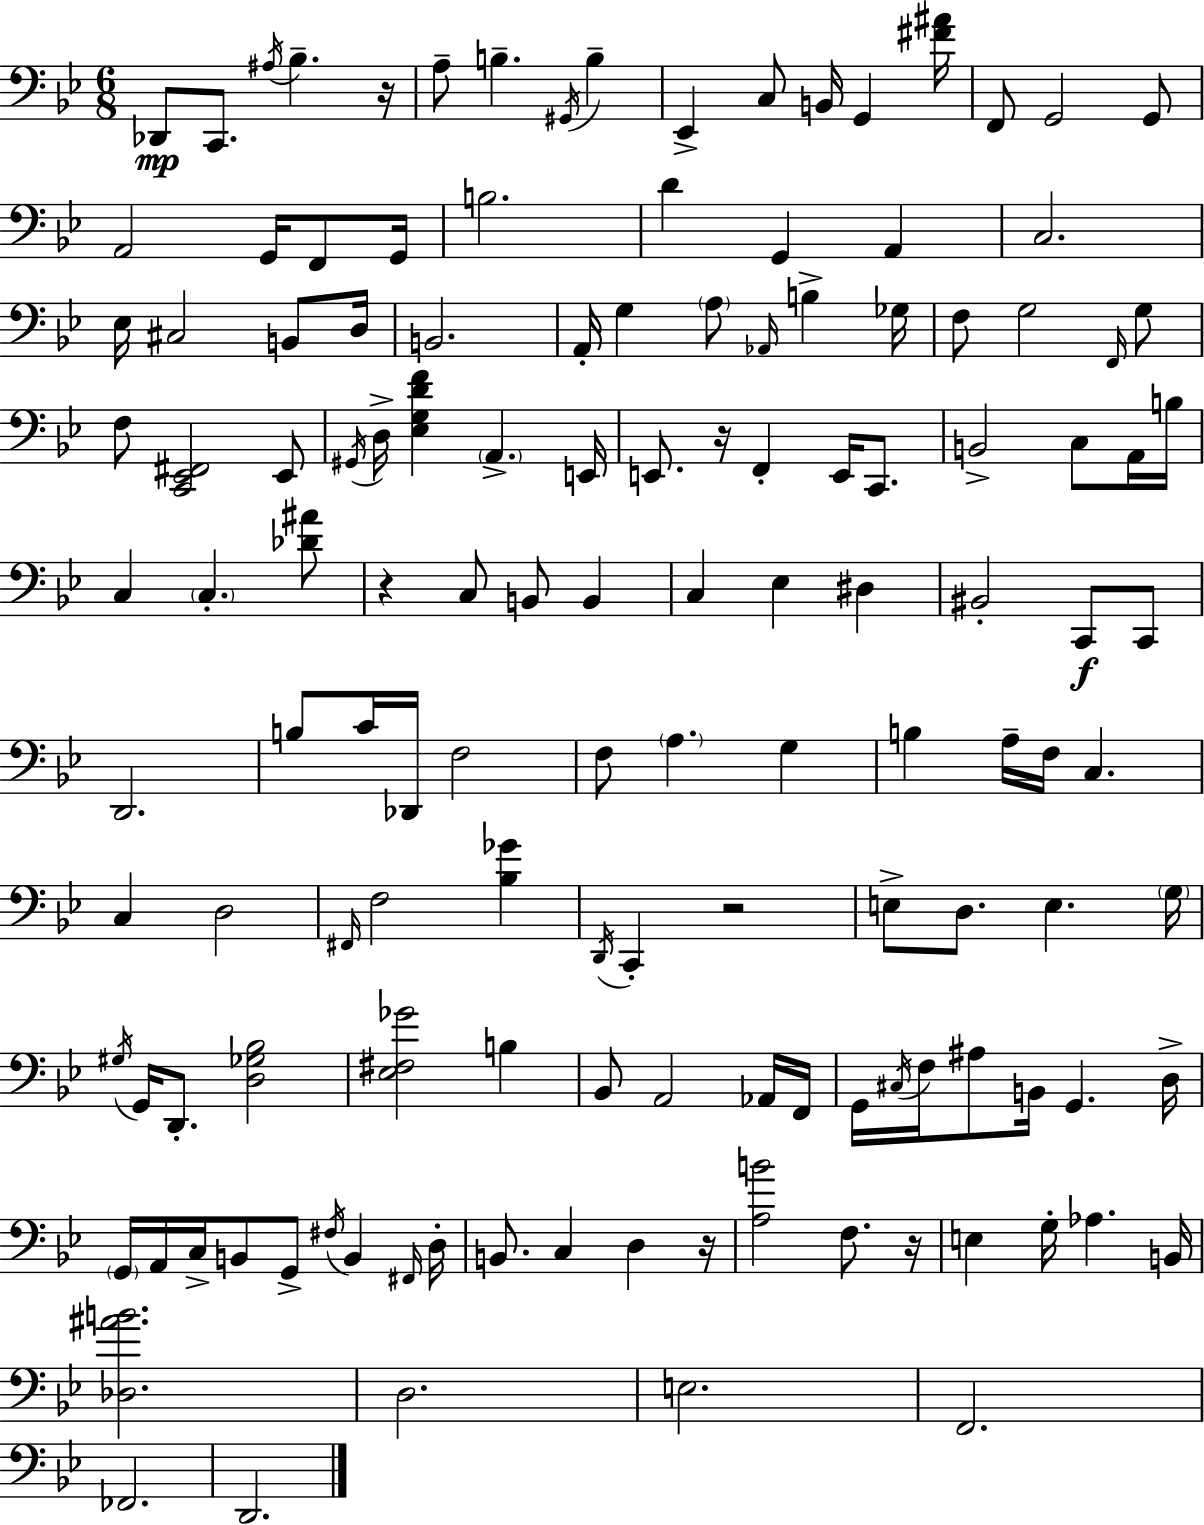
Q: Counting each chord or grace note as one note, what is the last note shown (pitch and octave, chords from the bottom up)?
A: D2